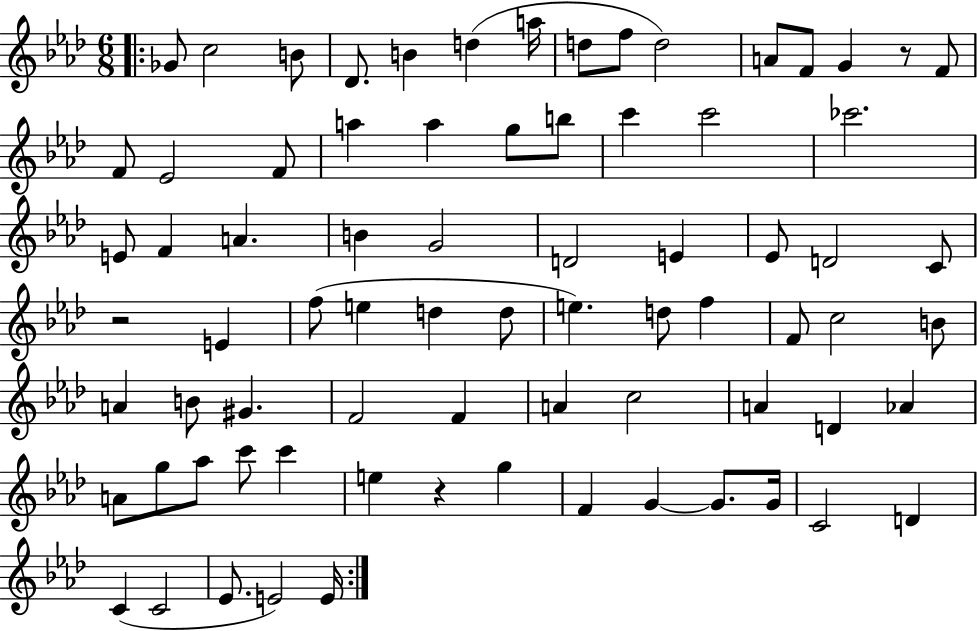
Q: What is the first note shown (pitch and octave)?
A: Gb4